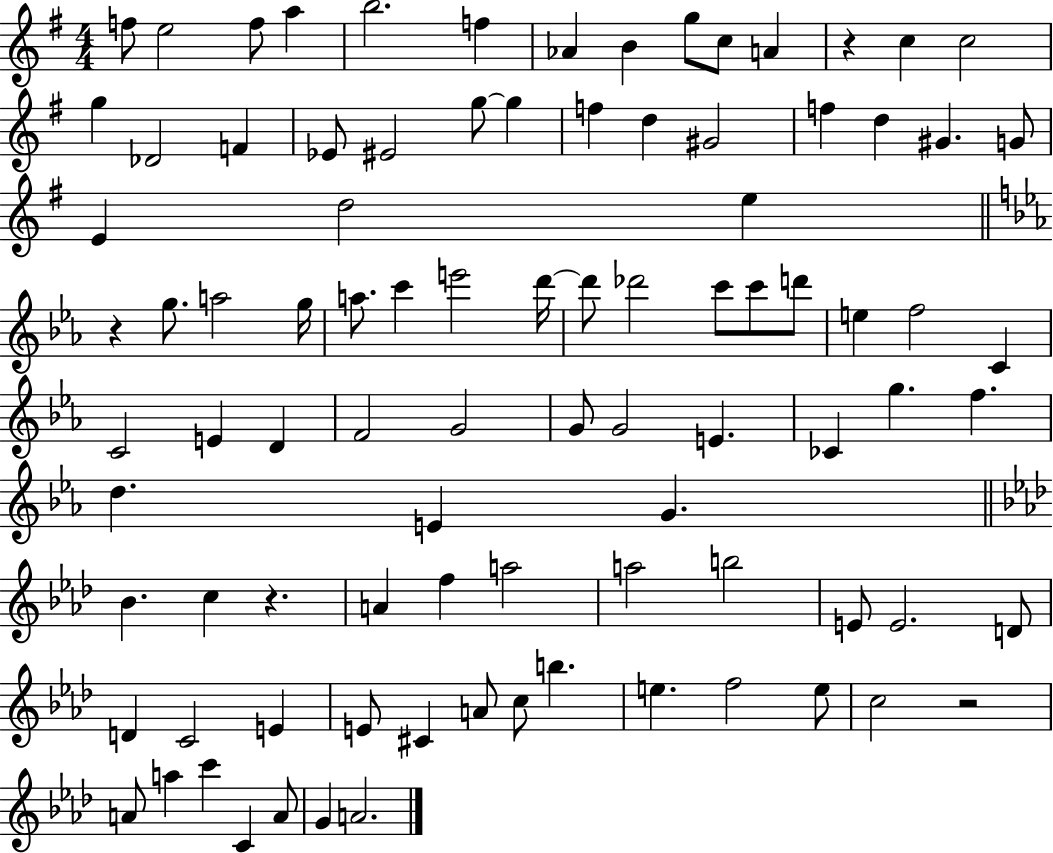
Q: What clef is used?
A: treble